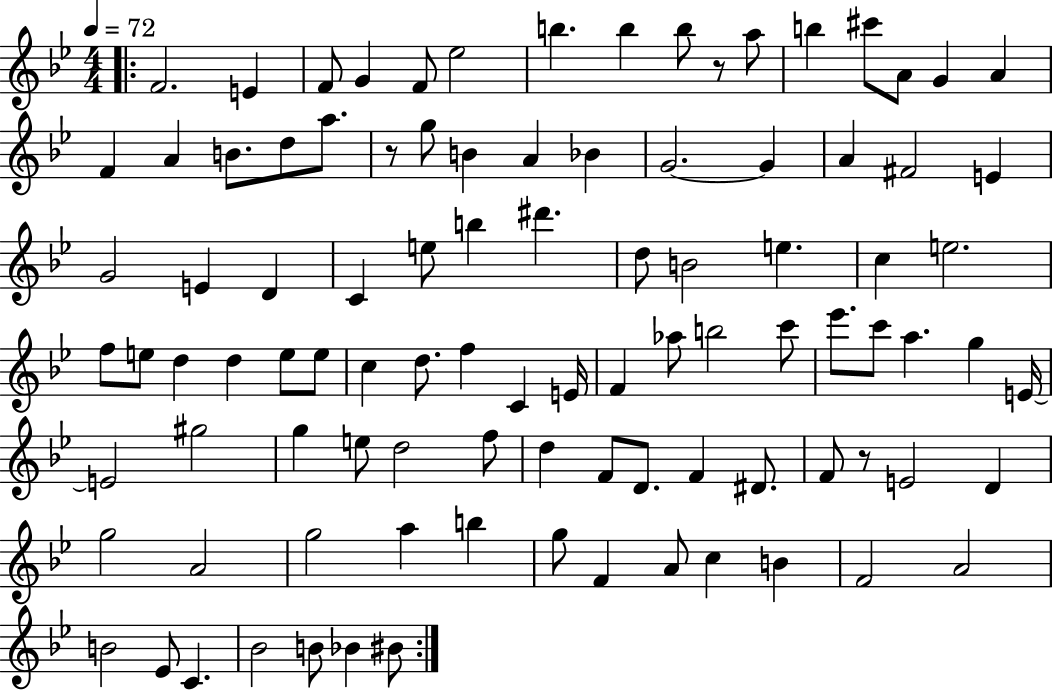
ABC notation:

X:1
T:
M:4/4
L:1/8
Q:1/4=72
K:Bb
|: F6 =E2 | F G2 F e4 | =b3 =b2 =b z a | =b2 ^c' A G2 A2 |
F2 A2 =B3/2 d a3/2 | z g =B2 A2 _B2 | G6- G2 | A2 ^F4 =E2 |
G4 =E2 D2 | C2 =e =b2 ^d'3 | d =B4 =e3 | c2 =e6 |
f =e d2 d2 =e =e | c2 d3/2 f2 C2 =E/2 | F2 _a =b4 c' | e'3/2 c' a3 g2 =E/2- |
=E4 ^g4 | g2 =e d4 f | d2 F D3/2 F2 ^D3/2 | F z =E4 D2 |
g4 A4 | g4 a2 =b2 | g F2 A c2 =B2 | F4 A4 |
=B4 E C3 | B4 =B _B2 ^B :|